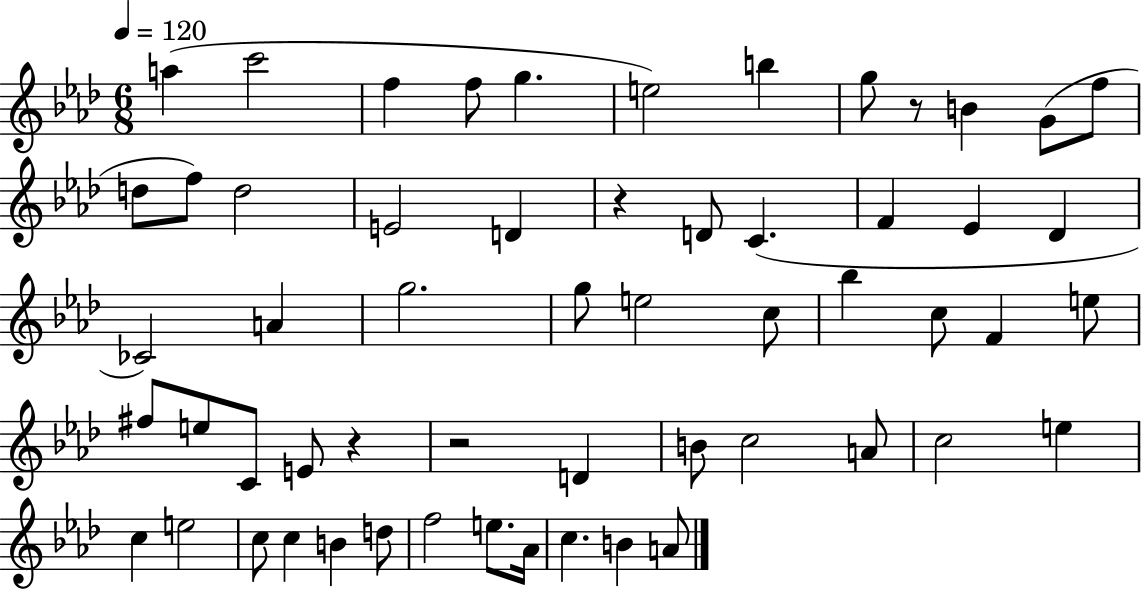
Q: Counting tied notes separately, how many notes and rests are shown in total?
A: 57